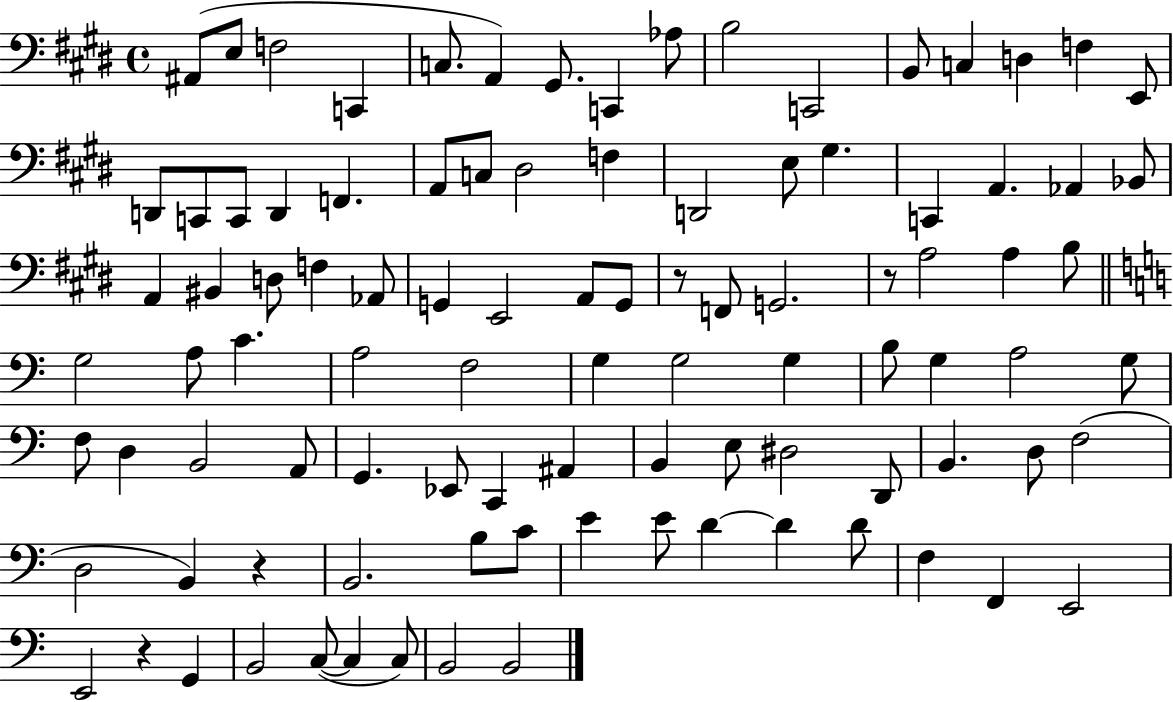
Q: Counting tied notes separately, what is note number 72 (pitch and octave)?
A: D3